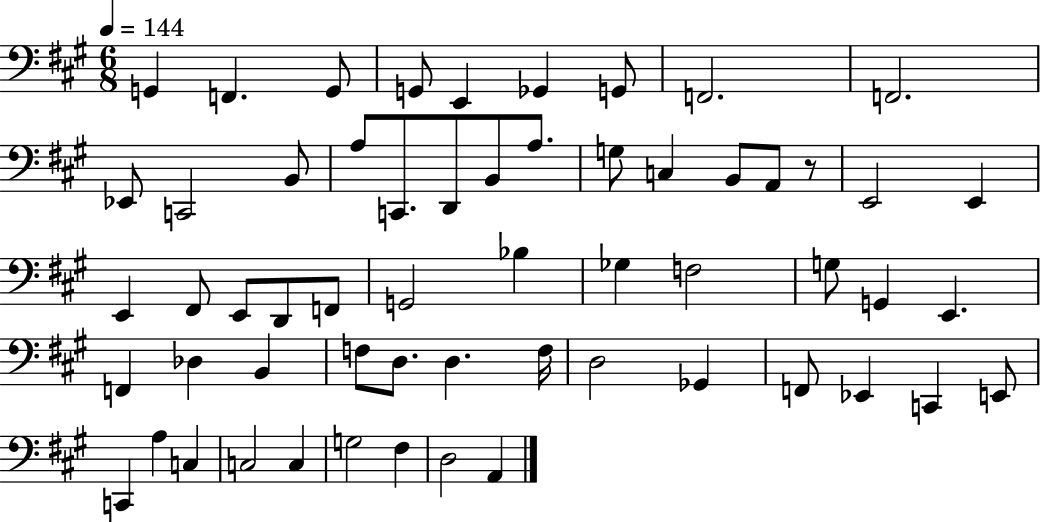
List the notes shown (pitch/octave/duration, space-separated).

G2/q F2/q. G2/e G2/e E2/q Gb2/q G2/e F2/h. F2/h. Eb2/e C2/h B2/e A3/e C2/e. D2/e B2/e A3/e. G3/e C3/q B2/e A2/e R/e E2/h E2/q E2/q F#2/e E2/e D2/e F2/e G2/h Bb3/q Gb3/q F3/h G3/e G2/q E2/q. F2/q Db3/q B2/q F3/e D3/e. D3/q. F3/s D3/h Gb2/q F2/e Eb2/q C2/q E2/e C2/q A3/q C3/q C3/h C3/q G3/h F#3/q D3/h A2/q